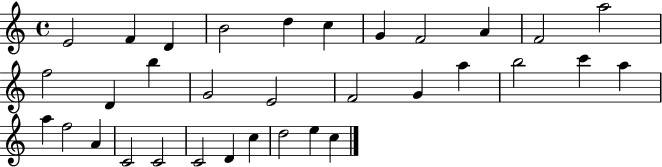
X:1
T:
M:C
L:1/8
K:C
E4 F2 D2 | B4 d2 c2 | G2 F4 A2 | F4 a4 |
f4 D2 b2 | G4 E4 | F4 G2 a2 | b4 c'2 a2 |
a2 f4 A2 | C4 C4 | C4 D2 c2 | d4 e2 c2 |]